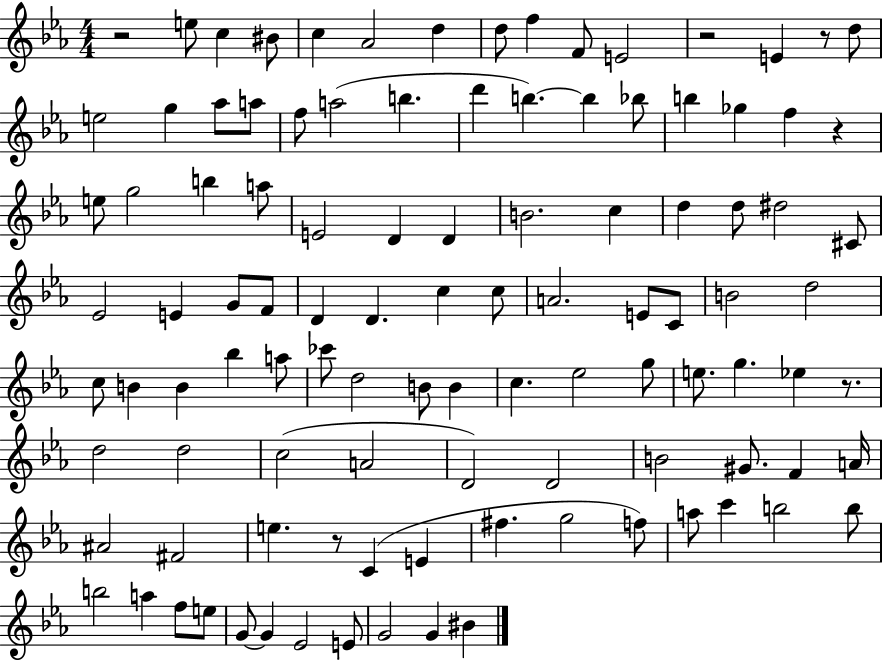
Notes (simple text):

R/h E5/e C5/q B#4/e C5/q Ab4/h D5/q D5/e F5/q F4/e E4/h R/h E4/q R/e D5/e E5/h G5/q Ab5/e A5/e F5/e A5/h B5/q. D6/q B5/q. B5/q Bb5/e B5/q Gb5/q F5/q R/q E5/e G5/h B5/q A5/e E4/h D4/q D4/q B4/h. C5/q D5/q D5/e D#5/h C#4/e Eb4/h E4/q G4/e F4/e D4/q D4/q. C5/q C5/e A4/h. E4/e C4/e B4/h D5/h C5/e B4/q B4/q Bb5/q A5/e Cb6/e D5/h B4/e B4/q C5/q. Eb5/h G5/e E5/e. G5/q. Eb5/q R/e. D5/h D5/h C5/h A4/h D4/h D4/h B4/h G#4/e. F4/q A4/s A#4/h F#4/h E5/q. R/e C4/q E4/q F#5/q. G5/h F5/e A5/e C6/q B5/h B5/e B5/h A5/q F5/e E5/e G4/e G4/q Eb4/h E4/e G4/h G4/q B#4/q